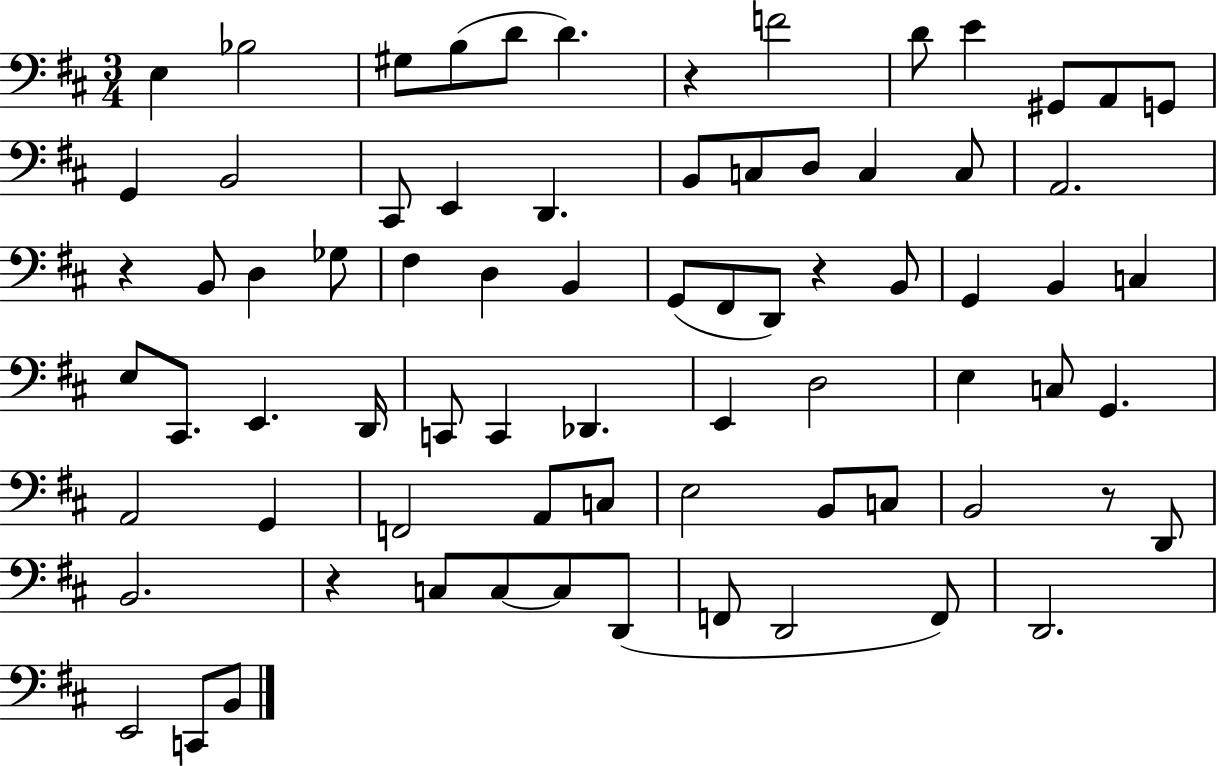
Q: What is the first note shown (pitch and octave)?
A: E3